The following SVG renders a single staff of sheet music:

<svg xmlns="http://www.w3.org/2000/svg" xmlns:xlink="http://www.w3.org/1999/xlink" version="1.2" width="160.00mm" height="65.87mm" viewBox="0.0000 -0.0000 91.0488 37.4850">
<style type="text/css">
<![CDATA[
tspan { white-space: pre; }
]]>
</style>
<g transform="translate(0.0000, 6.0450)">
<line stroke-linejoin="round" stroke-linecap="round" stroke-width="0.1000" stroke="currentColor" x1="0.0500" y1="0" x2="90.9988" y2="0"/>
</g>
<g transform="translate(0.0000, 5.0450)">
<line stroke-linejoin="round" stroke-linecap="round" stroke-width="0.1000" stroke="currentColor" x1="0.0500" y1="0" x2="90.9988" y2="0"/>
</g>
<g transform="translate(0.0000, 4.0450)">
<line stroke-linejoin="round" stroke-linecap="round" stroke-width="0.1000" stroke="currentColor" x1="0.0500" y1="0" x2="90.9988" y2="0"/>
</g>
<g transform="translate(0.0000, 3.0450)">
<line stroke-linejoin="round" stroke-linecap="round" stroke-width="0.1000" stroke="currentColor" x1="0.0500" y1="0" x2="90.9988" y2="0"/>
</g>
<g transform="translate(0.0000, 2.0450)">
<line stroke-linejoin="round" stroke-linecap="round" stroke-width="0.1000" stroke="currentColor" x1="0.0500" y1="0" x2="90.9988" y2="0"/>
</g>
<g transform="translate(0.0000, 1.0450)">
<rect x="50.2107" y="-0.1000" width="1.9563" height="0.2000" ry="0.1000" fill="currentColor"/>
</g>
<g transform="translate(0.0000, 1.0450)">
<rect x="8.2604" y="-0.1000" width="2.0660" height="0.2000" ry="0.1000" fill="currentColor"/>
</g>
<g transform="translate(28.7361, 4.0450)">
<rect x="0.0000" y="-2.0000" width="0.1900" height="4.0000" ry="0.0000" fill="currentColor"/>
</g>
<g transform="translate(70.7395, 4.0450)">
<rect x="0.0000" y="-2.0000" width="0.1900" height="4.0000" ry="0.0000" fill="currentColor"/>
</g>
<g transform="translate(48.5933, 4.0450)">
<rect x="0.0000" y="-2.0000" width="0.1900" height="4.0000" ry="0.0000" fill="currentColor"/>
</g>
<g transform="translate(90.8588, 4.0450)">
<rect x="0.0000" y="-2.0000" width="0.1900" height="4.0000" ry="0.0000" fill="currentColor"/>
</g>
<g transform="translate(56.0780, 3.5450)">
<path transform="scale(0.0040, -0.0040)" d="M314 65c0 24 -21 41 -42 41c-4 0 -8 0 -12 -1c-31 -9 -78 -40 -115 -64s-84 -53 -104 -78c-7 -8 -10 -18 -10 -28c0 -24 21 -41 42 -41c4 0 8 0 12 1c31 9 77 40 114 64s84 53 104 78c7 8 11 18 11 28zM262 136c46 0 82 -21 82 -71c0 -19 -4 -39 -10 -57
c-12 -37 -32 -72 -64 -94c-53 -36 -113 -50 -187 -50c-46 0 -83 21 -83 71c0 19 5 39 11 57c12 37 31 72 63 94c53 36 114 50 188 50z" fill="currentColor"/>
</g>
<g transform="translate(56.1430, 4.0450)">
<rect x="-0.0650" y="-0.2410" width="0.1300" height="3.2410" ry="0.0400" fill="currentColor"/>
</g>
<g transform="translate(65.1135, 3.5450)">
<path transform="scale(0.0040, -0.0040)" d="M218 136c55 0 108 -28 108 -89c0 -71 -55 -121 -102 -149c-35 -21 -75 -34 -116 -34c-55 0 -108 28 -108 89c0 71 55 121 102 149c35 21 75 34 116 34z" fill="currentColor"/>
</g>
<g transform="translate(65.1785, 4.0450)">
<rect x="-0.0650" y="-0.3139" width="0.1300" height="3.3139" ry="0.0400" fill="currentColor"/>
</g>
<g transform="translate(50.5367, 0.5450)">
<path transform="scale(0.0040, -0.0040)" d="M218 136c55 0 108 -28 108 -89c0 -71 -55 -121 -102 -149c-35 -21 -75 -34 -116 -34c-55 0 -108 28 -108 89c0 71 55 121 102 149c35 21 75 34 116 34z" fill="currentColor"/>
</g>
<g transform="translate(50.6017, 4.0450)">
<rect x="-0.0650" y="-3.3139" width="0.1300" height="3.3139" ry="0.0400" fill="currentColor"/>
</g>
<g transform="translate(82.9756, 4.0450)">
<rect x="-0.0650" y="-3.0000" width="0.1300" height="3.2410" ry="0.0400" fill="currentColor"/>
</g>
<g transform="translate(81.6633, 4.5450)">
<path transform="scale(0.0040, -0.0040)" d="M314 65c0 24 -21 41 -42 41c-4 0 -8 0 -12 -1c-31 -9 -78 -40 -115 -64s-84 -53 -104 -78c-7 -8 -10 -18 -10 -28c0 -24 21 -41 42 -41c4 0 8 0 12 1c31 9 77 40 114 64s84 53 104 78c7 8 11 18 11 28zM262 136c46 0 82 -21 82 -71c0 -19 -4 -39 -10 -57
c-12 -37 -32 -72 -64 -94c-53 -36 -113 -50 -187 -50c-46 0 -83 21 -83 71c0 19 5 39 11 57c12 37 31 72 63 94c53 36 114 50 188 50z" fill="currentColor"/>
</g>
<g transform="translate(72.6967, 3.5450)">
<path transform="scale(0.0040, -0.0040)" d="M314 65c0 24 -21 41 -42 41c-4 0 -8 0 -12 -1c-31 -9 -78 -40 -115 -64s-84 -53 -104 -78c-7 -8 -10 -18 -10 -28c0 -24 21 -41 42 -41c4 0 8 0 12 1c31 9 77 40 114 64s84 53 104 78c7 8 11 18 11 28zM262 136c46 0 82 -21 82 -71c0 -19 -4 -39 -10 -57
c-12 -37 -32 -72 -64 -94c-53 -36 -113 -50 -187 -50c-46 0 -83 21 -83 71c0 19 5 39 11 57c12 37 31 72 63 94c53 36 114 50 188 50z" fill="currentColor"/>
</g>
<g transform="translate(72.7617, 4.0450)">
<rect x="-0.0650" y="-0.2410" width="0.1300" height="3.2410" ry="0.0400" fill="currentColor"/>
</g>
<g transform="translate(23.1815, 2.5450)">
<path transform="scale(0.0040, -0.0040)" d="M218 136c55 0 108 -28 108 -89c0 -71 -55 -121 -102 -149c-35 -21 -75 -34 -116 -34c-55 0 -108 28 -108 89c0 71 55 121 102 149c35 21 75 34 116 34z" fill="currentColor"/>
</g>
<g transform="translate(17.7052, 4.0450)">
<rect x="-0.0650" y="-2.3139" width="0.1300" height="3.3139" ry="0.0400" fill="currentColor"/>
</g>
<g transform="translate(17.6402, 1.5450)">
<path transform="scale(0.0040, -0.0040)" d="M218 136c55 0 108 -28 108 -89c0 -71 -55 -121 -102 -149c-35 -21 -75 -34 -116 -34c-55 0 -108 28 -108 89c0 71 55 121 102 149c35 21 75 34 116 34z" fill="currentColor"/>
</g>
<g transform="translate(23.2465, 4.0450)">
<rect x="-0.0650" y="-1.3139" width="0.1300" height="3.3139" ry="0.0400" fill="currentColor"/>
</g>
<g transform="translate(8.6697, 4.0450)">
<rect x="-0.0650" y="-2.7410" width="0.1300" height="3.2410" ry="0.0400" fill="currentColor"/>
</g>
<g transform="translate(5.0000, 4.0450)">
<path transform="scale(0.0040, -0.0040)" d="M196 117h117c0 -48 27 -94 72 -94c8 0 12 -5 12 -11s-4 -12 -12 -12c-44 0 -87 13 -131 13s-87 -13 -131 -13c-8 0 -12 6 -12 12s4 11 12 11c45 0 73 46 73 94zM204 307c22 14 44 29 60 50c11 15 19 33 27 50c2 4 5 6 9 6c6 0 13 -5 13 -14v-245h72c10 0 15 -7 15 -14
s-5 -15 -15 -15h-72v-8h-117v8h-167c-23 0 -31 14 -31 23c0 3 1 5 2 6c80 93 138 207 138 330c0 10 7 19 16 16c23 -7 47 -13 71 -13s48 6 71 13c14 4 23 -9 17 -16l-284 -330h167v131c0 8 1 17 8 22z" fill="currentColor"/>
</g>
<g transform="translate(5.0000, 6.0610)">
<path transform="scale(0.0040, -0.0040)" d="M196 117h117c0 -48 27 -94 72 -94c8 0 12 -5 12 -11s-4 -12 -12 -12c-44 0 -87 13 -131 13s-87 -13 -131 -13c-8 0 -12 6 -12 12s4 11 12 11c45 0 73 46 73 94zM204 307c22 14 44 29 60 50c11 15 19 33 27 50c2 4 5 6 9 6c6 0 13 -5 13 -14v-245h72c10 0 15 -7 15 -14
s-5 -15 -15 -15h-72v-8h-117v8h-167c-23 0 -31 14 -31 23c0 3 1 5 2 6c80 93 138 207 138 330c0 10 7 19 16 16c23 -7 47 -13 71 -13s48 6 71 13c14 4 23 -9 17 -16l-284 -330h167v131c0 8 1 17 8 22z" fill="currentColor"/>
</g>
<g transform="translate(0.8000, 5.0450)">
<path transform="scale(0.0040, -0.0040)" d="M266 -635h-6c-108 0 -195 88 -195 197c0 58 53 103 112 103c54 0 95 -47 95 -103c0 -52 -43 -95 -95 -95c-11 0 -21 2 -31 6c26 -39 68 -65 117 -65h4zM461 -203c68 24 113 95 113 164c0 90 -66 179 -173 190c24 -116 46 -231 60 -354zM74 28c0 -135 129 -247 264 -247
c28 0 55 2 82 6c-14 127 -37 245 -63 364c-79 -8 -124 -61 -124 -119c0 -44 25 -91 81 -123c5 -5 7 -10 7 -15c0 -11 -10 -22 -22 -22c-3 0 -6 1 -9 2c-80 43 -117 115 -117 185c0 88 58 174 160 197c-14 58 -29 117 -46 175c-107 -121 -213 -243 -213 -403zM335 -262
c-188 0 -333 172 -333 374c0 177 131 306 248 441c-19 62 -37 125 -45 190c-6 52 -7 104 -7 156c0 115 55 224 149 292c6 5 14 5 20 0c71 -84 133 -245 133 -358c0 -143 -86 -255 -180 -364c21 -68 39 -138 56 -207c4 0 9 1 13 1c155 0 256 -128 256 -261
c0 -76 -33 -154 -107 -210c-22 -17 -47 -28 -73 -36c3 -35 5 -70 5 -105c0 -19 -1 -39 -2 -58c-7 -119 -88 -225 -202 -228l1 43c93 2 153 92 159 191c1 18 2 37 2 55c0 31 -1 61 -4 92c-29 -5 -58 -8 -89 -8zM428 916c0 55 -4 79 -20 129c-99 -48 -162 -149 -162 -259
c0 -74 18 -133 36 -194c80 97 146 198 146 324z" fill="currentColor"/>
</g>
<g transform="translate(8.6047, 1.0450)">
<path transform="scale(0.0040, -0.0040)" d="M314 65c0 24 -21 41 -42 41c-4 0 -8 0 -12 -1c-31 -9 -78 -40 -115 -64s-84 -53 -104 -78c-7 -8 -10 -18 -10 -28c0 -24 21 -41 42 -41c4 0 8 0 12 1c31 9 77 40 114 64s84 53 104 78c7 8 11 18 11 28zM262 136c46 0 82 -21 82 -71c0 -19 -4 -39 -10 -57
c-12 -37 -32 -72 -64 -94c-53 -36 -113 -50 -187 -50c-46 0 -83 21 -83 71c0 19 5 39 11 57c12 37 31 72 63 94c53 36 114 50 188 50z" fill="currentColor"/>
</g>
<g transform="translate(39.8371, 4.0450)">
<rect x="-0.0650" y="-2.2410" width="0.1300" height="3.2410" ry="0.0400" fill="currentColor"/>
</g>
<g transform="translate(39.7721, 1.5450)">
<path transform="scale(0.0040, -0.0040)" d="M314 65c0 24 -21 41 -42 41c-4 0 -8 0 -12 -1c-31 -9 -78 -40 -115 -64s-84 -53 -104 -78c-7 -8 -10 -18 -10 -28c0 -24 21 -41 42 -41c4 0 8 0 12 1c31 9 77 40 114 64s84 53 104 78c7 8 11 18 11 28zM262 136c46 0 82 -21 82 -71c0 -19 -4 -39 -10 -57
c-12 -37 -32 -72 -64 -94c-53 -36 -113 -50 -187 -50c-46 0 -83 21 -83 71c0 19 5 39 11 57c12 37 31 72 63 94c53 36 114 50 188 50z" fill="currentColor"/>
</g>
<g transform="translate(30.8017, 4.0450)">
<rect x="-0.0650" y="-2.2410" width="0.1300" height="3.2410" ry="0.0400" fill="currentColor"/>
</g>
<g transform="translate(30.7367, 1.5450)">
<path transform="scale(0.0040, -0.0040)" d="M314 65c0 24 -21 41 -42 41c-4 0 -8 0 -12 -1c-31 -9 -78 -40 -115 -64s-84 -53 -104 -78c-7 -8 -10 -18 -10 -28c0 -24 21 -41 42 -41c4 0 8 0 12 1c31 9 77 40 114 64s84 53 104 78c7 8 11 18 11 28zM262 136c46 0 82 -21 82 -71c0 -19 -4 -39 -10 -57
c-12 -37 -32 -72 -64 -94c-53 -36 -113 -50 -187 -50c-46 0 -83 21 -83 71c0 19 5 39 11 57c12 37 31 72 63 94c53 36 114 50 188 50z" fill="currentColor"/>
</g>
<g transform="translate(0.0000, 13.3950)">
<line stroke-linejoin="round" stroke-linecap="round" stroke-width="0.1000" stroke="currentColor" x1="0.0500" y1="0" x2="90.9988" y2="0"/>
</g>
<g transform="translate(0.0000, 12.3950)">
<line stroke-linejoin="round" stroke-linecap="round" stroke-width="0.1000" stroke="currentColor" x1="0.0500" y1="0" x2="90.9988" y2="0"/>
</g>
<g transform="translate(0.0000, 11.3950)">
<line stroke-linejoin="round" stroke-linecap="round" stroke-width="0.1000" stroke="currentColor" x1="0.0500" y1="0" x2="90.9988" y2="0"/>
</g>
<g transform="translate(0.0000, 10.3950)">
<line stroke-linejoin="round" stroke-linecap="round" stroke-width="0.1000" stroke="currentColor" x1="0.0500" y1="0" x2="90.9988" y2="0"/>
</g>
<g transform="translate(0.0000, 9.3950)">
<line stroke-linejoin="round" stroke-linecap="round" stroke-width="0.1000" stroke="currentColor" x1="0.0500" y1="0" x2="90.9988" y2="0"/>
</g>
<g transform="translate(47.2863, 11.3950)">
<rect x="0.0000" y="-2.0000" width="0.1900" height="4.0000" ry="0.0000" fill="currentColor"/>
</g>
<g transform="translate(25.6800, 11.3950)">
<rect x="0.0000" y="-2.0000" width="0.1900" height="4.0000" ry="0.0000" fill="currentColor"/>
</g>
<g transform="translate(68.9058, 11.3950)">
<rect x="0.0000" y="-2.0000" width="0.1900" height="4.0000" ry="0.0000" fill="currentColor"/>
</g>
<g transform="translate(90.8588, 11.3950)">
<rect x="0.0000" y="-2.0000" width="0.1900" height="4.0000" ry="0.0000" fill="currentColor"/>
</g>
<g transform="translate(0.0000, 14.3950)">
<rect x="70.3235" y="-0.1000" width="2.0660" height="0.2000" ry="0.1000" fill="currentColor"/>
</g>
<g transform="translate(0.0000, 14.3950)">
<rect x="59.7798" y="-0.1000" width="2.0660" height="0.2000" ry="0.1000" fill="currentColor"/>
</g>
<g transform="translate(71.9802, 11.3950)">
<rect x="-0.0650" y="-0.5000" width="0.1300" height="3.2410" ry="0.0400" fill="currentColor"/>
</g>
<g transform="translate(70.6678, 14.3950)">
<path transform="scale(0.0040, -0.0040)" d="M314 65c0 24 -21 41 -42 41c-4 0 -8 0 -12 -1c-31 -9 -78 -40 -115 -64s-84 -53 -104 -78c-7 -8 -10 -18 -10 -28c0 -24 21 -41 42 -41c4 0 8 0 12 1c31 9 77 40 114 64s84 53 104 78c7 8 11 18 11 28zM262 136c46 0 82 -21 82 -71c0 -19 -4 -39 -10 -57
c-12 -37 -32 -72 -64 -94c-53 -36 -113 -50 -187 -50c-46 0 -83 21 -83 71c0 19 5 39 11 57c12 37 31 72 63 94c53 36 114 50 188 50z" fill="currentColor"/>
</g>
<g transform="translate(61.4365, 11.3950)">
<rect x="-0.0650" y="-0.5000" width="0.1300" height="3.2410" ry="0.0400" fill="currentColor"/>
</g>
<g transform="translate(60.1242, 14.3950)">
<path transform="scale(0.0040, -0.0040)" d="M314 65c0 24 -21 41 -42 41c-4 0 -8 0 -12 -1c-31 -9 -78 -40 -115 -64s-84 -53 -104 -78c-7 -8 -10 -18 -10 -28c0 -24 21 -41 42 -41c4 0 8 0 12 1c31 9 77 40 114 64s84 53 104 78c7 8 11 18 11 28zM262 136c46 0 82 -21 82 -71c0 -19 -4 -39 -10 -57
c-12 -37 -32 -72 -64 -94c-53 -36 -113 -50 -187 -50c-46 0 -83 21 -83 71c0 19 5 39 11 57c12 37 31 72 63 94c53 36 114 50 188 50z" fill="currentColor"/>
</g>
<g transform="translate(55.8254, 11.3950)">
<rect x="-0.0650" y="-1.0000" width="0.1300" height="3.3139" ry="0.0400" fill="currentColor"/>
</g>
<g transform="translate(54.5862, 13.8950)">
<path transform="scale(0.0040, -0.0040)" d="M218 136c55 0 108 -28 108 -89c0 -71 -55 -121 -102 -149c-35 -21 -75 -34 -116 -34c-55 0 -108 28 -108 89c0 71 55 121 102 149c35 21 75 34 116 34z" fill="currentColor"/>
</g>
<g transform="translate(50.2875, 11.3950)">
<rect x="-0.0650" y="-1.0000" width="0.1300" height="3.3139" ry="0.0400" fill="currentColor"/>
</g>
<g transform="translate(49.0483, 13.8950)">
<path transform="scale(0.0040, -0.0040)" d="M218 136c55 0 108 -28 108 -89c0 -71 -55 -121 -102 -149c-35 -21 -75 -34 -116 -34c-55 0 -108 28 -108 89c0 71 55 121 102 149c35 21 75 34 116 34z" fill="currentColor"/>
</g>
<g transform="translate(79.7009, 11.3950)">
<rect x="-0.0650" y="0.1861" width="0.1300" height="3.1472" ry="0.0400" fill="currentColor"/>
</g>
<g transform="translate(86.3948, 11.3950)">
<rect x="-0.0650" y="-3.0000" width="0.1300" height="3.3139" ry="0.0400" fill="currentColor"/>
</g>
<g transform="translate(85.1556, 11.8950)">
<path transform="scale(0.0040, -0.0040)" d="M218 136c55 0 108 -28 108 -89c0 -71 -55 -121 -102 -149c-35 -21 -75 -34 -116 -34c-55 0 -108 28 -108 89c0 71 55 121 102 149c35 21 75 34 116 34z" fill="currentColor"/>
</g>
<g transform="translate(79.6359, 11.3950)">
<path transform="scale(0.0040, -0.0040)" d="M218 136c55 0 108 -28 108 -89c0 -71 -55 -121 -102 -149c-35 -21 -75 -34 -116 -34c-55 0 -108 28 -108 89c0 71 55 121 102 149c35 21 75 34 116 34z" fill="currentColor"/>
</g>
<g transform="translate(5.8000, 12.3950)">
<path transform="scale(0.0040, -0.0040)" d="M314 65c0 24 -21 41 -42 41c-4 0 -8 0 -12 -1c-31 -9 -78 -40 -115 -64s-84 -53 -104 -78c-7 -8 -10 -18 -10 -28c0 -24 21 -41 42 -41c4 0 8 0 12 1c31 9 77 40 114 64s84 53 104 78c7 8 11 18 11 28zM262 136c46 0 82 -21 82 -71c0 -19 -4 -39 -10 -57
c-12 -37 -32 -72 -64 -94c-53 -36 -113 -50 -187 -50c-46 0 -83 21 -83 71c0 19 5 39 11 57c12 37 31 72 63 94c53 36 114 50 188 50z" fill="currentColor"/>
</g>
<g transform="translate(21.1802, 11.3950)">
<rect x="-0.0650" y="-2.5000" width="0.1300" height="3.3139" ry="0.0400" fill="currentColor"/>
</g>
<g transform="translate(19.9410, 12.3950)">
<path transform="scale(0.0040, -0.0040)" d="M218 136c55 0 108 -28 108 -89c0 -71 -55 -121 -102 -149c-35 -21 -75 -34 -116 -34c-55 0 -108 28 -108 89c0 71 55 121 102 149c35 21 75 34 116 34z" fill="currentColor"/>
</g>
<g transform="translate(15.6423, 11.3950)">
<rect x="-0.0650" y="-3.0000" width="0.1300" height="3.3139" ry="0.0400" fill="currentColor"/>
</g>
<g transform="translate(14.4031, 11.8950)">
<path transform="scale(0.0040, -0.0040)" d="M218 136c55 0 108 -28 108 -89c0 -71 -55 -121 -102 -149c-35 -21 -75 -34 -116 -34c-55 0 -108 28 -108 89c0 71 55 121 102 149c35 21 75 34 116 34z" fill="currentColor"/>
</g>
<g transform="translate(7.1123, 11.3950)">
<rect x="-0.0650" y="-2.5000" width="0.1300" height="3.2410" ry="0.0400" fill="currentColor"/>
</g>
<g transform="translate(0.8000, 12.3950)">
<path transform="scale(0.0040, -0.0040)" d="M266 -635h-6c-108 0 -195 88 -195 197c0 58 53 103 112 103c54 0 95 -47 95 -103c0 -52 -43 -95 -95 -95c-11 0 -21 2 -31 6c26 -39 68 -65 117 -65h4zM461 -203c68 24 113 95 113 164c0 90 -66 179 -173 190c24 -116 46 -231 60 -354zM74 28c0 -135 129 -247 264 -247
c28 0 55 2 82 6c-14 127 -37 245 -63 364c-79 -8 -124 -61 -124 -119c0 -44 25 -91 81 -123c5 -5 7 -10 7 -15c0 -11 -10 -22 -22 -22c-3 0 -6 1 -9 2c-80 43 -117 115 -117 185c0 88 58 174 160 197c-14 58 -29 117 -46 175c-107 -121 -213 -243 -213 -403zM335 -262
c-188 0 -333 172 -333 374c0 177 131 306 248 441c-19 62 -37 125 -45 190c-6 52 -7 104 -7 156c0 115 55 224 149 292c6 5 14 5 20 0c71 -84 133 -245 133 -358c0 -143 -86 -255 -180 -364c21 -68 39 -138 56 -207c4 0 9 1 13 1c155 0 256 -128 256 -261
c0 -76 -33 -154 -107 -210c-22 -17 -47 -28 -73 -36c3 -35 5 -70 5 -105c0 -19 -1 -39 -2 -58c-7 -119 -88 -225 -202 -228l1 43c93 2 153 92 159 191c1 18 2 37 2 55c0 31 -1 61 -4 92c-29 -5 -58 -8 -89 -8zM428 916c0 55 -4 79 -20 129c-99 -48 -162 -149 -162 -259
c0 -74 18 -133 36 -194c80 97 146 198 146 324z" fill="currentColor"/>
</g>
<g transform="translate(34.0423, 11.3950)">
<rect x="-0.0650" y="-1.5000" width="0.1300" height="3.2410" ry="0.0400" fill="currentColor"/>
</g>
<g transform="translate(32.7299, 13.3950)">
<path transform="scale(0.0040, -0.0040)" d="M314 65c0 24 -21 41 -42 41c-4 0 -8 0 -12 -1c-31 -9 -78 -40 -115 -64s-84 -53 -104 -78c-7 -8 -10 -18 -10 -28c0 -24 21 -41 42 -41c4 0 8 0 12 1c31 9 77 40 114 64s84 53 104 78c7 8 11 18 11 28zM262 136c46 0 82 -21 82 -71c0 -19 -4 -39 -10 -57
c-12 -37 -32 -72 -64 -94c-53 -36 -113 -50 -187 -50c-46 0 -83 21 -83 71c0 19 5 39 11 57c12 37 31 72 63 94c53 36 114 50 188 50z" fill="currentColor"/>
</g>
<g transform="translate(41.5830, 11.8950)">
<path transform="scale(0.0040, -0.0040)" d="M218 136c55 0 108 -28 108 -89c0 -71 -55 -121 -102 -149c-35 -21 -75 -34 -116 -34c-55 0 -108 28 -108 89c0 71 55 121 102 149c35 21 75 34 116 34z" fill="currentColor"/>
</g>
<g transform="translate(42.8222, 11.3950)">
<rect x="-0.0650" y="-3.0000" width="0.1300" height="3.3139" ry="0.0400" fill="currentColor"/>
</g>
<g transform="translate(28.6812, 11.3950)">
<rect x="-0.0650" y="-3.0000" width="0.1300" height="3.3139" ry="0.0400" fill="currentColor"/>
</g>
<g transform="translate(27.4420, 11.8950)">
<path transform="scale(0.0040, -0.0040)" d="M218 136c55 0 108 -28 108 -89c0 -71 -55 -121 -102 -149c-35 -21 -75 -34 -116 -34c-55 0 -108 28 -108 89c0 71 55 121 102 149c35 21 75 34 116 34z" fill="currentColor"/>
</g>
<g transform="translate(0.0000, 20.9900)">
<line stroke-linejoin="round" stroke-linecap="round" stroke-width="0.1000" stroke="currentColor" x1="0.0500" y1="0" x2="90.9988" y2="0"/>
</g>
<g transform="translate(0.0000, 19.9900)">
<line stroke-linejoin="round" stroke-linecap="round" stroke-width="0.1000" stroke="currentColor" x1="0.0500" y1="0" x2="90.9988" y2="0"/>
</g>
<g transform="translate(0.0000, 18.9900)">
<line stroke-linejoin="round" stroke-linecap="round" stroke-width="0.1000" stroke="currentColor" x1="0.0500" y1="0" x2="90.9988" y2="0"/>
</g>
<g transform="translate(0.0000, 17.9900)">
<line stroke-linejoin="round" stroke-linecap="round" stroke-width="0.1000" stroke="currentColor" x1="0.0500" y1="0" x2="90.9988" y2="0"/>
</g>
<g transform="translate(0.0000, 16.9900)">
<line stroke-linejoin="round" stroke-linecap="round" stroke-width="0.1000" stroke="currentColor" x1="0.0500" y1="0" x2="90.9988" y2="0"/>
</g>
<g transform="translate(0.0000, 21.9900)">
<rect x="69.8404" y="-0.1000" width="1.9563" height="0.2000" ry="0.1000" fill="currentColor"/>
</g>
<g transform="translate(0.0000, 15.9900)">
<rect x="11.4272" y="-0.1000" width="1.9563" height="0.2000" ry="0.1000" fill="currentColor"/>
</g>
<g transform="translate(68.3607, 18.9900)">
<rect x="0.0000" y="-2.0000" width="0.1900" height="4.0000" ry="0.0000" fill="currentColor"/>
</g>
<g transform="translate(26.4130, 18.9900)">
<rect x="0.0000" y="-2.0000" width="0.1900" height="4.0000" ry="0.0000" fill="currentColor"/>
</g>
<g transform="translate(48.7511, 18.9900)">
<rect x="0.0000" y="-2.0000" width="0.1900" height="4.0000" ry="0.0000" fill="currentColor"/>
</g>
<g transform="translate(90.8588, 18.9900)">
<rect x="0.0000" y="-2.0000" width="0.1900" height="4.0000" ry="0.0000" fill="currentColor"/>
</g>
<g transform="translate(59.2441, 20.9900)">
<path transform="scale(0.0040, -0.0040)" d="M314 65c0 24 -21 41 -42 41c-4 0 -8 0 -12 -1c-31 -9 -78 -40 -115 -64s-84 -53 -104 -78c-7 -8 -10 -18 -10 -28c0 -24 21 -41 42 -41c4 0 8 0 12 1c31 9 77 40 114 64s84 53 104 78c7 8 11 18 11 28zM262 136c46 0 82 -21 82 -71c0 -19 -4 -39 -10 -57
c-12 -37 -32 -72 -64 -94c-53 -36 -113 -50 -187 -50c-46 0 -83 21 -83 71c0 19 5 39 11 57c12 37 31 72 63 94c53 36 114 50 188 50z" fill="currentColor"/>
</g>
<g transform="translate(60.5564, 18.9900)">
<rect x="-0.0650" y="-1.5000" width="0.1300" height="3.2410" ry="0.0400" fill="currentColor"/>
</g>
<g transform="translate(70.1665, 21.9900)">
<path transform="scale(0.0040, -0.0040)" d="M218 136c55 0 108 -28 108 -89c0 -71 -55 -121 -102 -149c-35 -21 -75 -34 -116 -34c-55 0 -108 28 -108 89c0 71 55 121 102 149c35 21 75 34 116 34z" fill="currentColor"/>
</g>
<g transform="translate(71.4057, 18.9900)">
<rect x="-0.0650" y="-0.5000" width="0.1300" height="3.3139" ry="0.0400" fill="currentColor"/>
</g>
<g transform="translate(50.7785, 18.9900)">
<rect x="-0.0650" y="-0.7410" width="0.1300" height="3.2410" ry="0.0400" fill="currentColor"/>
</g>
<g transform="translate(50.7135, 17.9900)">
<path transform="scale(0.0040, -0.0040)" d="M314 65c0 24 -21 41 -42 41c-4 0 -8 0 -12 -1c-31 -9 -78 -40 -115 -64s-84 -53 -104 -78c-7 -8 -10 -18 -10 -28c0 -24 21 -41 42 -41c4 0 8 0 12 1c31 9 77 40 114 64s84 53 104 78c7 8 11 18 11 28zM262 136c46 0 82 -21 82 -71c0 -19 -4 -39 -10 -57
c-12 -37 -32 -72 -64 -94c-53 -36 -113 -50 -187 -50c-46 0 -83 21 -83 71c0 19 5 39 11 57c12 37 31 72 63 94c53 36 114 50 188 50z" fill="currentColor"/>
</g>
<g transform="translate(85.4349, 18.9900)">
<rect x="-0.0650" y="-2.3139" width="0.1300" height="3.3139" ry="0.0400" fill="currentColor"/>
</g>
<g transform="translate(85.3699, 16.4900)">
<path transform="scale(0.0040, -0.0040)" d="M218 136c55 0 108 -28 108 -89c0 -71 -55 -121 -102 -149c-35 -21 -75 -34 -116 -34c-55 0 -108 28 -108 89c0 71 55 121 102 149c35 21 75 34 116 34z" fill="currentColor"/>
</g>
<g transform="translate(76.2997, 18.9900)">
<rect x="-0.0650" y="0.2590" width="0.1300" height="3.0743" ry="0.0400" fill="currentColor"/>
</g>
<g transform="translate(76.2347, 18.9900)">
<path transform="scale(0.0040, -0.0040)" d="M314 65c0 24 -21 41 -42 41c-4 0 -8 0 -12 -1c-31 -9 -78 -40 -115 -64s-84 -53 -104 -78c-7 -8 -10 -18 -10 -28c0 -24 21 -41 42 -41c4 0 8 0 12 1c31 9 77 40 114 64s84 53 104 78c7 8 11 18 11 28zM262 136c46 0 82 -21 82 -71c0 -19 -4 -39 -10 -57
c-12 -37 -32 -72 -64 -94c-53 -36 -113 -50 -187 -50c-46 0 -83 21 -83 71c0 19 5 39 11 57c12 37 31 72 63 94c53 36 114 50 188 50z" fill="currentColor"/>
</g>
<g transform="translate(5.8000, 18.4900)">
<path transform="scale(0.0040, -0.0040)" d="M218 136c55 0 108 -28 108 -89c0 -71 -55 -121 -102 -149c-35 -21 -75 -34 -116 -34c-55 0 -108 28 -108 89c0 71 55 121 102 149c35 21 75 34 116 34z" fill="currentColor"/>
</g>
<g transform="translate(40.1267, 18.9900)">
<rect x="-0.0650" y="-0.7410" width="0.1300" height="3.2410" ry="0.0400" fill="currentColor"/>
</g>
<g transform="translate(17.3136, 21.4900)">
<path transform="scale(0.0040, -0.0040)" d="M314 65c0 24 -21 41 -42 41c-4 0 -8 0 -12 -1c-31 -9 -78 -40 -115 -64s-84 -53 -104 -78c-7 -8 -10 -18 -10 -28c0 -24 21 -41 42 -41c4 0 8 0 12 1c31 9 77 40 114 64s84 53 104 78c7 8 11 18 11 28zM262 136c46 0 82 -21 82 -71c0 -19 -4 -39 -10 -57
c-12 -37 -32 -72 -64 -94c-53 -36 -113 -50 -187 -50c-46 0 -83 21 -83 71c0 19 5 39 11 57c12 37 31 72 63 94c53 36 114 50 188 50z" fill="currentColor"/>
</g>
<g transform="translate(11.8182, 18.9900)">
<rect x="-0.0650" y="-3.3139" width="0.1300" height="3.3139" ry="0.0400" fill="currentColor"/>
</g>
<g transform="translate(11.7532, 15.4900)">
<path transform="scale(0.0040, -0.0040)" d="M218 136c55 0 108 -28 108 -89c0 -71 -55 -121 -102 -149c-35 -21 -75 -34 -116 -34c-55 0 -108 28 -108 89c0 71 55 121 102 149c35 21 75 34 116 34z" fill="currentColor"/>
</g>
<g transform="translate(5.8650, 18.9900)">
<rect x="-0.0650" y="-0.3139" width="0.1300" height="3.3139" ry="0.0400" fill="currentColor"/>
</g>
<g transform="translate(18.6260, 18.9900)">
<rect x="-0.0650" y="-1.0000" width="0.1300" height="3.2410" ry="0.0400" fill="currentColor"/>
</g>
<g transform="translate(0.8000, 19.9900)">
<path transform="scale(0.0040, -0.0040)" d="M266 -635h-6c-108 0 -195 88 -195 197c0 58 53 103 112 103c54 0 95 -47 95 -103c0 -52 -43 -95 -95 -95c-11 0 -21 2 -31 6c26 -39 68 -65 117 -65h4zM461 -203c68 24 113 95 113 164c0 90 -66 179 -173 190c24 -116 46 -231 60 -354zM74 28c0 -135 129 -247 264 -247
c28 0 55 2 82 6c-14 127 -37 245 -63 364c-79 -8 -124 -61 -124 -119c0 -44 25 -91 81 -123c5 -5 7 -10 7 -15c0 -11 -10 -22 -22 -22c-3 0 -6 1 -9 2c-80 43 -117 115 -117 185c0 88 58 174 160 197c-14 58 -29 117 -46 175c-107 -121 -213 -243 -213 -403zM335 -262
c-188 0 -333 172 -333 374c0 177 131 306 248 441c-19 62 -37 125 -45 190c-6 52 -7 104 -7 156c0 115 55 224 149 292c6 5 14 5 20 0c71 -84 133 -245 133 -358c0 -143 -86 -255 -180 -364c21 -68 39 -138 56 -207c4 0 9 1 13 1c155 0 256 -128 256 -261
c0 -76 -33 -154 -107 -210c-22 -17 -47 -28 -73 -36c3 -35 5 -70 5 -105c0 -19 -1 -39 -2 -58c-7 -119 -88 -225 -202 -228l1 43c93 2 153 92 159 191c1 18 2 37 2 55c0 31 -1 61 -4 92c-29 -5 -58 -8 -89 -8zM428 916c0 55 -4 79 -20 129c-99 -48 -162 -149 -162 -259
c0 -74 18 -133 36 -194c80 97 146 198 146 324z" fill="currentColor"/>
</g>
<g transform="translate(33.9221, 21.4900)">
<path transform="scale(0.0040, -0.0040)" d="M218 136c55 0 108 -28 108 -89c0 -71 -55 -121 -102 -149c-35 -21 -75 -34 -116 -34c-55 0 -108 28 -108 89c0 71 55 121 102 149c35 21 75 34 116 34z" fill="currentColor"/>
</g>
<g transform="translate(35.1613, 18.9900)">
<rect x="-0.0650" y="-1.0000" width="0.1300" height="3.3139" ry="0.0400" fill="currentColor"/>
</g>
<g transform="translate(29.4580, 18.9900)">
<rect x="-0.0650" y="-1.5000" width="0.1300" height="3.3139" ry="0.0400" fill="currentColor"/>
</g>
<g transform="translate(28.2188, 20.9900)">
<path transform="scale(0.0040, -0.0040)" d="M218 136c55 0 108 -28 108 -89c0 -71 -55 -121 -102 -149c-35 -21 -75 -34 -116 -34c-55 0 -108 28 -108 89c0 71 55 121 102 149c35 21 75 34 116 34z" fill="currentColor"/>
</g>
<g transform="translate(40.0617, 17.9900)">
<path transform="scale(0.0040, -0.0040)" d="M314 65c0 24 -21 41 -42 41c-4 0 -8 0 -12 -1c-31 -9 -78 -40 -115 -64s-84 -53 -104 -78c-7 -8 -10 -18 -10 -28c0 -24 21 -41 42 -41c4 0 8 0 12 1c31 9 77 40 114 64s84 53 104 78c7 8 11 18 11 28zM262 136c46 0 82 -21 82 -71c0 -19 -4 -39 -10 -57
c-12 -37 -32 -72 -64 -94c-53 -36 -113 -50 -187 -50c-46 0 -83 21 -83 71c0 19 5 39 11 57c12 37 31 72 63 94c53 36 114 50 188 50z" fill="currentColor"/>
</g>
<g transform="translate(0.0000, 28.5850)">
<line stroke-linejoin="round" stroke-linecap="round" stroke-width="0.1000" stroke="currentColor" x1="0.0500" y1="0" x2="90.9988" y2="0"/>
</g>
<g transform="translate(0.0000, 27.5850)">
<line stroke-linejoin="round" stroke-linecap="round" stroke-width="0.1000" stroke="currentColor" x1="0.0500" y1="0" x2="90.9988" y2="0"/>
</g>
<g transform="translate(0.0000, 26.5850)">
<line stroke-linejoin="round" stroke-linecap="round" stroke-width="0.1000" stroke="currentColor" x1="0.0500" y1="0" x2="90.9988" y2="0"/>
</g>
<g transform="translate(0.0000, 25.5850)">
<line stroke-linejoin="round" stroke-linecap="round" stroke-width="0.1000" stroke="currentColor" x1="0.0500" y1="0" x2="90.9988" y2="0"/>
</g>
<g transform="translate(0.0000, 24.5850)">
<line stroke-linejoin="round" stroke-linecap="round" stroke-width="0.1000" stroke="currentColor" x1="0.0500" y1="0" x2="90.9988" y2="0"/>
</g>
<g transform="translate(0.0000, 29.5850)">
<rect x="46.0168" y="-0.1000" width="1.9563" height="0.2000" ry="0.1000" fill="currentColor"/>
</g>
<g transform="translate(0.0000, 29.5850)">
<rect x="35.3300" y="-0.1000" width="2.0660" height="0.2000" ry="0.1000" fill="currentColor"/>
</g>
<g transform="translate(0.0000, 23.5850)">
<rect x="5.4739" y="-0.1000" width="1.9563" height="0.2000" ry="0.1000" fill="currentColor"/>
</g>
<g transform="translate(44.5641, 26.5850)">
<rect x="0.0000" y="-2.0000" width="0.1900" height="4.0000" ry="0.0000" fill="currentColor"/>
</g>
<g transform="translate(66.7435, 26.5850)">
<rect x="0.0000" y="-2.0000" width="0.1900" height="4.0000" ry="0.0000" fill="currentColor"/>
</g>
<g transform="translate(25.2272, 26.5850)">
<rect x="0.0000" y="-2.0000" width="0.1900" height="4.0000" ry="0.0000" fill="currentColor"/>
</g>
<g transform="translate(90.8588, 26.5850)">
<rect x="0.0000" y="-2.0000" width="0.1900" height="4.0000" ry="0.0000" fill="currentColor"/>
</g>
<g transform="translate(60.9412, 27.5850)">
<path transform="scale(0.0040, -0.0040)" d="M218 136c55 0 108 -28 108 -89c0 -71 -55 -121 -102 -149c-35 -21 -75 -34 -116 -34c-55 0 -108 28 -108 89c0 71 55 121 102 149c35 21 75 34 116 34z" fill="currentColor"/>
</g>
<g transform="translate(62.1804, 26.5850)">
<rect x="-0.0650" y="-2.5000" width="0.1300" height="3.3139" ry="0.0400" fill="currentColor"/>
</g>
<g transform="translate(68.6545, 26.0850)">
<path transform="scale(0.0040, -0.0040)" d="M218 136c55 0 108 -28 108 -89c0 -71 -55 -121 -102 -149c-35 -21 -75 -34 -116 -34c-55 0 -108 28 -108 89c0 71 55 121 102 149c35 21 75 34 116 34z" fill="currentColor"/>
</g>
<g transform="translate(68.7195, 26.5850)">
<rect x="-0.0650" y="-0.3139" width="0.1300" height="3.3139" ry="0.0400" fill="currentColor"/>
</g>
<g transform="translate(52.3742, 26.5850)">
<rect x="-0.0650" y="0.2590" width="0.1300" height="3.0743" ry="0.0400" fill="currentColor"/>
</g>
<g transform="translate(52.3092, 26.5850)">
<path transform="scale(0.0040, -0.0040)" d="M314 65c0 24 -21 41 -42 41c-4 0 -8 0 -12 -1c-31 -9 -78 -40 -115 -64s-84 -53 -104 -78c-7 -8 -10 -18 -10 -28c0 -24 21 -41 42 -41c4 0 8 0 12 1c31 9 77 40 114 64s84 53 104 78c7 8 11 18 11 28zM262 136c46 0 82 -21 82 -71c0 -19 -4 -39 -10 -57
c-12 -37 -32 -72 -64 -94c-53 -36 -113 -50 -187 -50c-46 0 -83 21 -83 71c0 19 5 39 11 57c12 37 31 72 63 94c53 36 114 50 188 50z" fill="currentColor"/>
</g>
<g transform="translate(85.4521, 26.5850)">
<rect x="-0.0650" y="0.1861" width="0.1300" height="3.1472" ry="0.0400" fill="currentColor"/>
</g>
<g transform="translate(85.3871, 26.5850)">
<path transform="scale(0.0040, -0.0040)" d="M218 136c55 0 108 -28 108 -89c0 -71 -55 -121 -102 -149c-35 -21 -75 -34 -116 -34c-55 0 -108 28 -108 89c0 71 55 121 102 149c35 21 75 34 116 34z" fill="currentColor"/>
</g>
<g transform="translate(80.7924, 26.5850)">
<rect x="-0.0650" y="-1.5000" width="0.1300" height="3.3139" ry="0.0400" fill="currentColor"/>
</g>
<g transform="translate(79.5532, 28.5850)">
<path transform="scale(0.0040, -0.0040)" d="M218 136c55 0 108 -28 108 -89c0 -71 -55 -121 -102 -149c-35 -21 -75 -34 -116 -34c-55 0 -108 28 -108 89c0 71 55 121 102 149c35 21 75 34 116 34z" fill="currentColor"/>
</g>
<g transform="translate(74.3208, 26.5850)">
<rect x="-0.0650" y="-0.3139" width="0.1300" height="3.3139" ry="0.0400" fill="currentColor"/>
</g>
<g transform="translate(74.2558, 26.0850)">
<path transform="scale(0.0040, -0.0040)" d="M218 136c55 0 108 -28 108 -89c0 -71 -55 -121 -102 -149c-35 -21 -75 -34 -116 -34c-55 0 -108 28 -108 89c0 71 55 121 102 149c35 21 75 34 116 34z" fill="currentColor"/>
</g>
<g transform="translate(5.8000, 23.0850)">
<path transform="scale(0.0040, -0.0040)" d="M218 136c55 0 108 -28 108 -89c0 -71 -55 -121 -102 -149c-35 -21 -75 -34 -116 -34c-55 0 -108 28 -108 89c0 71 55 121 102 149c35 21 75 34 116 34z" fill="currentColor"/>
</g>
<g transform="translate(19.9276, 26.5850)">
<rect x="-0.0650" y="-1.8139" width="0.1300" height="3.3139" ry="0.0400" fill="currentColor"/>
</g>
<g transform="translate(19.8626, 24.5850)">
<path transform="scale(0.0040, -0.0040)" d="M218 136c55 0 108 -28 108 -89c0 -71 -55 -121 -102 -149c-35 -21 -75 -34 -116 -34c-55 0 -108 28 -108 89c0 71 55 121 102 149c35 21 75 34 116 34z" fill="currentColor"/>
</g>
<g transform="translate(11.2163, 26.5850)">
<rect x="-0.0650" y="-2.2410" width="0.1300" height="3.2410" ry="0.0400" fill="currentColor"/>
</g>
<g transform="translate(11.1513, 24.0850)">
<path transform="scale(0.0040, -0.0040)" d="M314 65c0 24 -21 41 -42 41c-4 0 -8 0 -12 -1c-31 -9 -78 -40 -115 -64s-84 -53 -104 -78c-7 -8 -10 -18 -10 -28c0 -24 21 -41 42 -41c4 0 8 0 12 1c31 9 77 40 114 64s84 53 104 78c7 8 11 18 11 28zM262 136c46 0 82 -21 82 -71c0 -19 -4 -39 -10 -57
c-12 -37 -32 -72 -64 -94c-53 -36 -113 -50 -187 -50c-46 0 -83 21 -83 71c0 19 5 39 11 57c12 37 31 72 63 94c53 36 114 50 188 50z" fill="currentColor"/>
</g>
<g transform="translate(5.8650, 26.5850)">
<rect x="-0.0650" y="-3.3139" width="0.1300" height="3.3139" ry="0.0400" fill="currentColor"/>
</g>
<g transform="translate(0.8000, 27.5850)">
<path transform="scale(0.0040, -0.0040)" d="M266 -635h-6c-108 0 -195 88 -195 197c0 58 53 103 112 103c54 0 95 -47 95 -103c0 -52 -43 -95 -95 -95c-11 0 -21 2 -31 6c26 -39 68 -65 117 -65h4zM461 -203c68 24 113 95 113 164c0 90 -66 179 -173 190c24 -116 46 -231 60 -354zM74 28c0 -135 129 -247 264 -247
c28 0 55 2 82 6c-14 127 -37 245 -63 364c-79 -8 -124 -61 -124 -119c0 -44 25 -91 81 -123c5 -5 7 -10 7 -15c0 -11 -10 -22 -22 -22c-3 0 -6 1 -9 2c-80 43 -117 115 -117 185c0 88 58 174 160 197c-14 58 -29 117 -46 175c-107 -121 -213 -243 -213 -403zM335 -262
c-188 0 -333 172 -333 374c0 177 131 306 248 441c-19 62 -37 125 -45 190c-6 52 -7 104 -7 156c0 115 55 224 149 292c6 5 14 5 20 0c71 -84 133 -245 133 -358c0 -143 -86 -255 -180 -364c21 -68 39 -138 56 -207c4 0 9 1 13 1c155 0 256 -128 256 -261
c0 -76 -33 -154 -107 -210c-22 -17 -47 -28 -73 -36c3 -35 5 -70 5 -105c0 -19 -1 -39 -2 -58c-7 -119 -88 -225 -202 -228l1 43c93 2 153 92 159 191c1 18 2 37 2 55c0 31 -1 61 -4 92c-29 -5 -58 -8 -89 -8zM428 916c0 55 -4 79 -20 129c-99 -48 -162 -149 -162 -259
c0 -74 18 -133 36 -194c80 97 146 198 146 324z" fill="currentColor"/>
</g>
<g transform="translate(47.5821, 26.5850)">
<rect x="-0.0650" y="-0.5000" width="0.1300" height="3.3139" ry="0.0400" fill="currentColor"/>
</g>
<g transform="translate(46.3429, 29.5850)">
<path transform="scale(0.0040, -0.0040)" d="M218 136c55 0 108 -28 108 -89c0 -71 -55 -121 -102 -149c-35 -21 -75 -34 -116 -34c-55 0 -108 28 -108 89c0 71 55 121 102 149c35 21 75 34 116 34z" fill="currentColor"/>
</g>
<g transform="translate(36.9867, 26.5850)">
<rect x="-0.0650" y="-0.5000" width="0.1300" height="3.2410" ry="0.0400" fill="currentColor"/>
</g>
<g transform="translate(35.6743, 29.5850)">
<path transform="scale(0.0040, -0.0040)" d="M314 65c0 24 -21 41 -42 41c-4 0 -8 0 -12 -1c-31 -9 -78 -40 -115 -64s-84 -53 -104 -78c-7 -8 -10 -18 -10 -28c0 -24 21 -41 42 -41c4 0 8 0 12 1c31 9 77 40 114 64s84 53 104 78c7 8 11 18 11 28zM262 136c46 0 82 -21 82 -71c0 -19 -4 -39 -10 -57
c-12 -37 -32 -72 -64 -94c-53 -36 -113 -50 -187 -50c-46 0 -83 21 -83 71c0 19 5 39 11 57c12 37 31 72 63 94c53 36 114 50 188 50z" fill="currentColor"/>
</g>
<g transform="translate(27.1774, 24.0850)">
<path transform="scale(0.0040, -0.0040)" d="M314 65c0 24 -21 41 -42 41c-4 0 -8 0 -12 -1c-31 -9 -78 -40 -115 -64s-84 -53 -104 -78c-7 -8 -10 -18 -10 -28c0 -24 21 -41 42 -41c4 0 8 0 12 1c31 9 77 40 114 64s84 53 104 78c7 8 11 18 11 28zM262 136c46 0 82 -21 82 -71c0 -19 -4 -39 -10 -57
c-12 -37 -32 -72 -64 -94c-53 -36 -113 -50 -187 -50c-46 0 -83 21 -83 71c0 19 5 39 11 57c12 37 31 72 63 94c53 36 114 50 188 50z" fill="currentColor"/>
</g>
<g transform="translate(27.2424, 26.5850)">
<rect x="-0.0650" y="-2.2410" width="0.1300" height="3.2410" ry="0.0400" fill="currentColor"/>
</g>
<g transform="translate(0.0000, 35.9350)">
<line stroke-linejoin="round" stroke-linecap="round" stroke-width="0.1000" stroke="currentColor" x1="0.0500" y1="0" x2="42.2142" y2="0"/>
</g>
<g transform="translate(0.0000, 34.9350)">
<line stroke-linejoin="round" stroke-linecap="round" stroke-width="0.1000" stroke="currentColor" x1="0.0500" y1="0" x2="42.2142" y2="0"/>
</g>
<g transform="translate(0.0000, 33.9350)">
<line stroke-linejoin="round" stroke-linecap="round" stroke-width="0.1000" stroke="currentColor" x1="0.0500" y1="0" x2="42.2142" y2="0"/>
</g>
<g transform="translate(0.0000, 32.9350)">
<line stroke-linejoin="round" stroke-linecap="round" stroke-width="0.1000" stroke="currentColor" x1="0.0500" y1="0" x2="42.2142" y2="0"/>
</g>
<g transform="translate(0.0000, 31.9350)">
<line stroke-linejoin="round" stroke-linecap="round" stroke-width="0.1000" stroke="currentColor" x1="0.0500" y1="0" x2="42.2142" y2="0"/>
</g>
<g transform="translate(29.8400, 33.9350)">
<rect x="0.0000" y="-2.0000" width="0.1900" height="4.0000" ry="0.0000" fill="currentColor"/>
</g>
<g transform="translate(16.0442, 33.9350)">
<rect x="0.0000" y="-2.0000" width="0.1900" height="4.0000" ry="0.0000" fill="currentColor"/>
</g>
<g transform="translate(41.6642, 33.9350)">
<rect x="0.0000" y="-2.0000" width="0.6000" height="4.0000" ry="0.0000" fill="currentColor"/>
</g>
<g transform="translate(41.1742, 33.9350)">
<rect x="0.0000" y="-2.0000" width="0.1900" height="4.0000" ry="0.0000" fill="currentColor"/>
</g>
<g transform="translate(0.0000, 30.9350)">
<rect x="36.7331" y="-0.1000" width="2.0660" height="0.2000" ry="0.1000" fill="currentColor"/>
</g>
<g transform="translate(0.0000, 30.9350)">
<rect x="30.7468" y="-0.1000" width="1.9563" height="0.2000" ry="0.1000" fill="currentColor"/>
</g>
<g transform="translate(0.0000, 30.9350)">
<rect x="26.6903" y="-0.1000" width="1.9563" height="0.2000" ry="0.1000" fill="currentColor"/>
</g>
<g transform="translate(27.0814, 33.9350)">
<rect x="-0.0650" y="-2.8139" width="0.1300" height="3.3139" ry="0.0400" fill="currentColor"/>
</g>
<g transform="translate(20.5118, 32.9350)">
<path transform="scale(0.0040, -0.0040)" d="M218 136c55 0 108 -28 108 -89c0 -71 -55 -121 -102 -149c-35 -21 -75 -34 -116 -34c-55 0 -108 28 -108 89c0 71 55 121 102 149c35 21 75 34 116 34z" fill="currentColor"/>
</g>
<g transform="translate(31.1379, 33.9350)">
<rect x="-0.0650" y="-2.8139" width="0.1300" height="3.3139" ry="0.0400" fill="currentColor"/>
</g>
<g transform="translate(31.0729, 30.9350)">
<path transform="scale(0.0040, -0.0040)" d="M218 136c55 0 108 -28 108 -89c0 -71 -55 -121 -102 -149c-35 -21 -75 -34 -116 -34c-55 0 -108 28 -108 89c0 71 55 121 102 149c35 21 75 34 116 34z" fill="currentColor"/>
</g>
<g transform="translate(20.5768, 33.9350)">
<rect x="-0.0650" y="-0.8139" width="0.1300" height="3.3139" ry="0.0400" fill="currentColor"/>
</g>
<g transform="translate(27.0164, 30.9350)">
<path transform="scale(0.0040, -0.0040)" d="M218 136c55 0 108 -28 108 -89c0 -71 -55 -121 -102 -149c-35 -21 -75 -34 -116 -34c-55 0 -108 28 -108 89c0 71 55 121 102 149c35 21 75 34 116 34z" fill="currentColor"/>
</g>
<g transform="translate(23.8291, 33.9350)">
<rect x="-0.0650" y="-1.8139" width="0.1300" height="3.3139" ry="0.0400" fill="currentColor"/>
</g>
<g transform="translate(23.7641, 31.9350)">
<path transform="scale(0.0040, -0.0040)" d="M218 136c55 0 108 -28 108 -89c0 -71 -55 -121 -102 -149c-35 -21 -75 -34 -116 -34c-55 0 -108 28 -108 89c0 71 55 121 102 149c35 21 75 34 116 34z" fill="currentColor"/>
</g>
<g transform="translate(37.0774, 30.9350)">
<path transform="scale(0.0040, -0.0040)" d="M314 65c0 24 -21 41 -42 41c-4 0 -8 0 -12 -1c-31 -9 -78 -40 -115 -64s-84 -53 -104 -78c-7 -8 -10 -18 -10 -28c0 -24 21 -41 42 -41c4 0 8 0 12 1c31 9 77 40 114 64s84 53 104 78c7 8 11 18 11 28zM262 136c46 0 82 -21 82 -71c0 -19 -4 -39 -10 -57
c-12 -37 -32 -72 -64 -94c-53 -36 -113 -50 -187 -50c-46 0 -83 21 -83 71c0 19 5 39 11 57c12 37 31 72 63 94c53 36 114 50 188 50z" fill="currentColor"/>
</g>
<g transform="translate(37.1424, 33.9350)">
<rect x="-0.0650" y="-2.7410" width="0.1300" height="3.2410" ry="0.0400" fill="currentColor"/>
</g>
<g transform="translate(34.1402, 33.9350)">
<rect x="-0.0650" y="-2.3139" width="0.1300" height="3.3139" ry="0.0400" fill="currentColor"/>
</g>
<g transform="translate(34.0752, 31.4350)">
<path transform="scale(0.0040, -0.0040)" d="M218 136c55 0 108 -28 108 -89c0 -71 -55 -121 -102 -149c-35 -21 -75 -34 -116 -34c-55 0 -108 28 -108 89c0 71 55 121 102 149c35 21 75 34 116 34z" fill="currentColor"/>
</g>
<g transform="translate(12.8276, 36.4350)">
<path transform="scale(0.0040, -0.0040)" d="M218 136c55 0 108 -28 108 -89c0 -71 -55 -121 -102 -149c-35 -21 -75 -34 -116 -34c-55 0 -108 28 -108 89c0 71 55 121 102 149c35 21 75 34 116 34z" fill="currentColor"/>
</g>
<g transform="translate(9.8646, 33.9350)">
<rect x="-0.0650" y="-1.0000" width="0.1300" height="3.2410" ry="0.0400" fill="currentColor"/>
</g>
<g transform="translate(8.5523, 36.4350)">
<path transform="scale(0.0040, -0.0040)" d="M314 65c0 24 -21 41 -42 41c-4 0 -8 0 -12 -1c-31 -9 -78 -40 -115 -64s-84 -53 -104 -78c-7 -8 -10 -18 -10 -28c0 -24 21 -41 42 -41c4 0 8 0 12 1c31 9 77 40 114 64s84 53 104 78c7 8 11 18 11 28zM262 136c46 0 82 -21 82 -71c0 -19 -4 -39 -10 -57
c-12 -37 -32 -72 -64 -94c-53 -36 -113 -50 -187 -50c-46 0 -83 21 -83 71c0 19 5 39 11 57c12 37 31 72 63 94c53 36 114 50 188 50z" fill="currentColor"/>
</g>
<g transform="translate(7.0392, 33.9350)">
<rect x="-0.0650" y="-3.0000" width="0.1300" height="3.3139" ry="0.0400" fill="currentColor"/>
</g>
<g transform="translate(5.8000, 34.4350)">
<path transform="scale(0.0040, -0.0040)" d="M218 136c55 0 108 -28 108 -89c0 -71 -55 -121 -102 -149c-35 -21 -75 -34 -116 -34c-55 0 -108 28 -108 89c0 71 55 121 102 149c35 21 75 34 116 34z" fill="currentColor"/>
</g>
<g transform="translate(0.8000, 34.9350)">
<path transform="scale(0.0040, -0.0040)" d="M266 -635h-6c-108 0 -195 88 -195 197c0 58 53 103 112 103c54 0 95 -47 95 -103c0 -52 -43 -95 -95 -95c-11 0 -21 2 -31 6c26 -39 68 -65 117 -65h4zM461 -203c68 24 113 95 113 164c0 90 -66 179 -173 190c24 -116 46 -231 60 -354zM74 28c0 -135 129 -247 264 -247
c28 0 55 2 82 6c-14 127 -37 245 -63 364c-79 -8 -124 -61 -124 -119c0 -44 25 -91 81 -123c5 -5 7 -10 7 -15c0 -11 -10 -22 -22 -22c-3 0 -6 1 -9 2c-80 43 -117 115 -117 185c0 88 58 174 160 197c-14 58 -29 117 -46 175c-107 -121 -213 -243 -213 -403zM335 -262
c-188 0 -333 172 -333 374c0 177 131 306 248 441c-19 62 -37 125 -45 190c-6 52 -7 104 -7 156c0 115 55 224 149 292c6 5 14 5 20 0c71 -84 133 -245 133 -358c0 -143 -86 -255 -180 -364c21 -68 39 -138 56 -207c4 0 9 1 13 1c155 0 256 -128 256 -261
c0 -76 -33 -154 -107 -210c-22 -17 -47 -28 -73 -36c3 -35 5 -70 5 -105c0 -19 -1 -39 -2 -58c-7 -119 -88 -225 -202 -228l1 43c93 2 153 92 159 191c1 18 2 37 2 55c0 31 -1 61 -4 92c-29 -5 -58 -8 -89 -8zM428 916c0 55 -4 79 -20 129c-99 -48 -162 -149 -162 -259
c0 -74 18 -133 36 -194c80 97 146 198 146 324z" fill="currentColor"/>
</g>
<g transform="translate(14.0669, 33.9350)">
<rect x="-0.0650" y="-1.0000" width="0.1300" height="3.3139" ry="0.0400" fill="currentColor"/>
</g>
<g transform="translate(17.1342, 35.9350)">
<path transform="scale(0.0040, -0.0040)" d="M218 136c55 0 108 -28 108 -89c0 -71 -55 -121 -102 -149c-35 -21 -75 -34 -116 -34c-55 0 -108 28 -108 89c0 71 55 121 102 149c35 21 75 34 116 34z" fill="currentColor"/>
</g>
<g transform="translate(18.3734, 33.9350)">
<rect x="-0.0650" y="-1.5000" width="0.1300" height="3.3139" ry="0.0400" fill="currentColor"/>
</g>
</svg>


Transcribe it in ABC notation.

X:1
T:
M:4/4
L:1/8
K:C
a4 g2 e2 | g4 g4 | b2 c4 c2 | c4 A4 |
G4 A2 G2 | A2 E4 A2 | D2 D2 C4 | C4 B2 A2 |
c2 b2 D4 | E2 D2 d4 | d4 E4 | C2 B4 g2 |
b2 g4 f2 | g4 C4 | C2 B4 G2 | c2 c2 E2 B2 |
A2 D4 D2 | E2 d2 f2 a2 | a2 g2 a4 |]